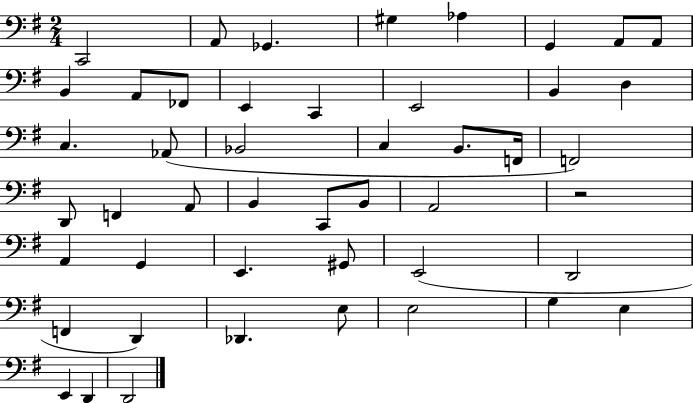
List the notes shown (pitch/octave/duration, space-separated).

C2/h A2/e Gb2/q. G#3/q Ab3/q G2/q A2/e A2/e B2/q A2/e Fb2/e E2/q C2/q E2/h B2/q D3/q C3/q. Ab2/e Bb2/h C3/q B2/e. F2/s F2/h D2/e F2/q A2/e B2/q C2/e B2/e A2/h R/h A2/q G2/q E2/q. G#2/e E2/h D2/h F2/q D2/q Db2/q. E3/e E3/h G3/q E3/q E2/q D2/q D2/h